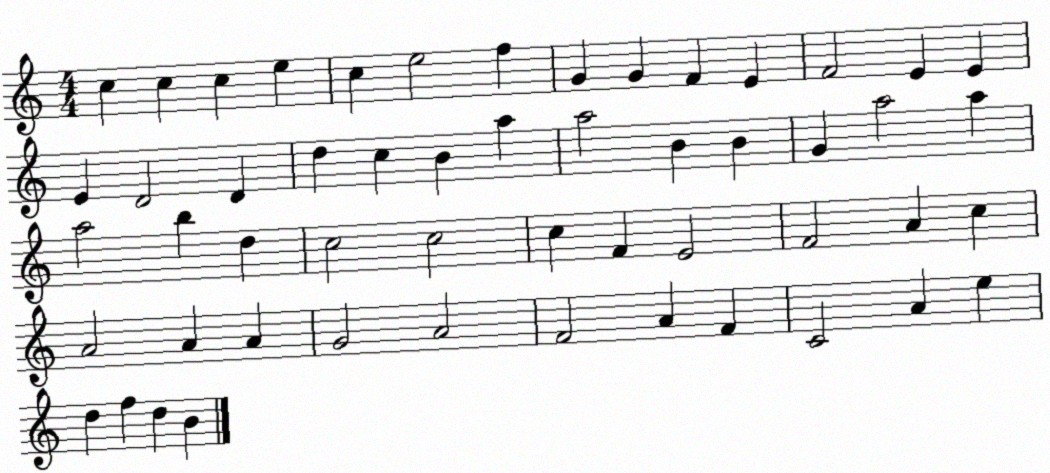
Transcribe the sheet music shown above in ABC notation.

X:1
T:
M:4/4
L:1/8
K:C
c2 c2 c2 e2 | c2 e4 f2 | G2 G2 F2 E2 | F4 E2 E2 |
E2 D4 D2 | d2 c2 B2 a2 | a4 B2 B2 | G2 a4 a2 |
a4 b2 d2 | c4 c4 | c2 F2 E4 | F4 A2 c2 |
A4 A2 A2 | G4 A4 | F4 A2 F2 | C4 A2 e2 |
d2 f2 d2 B2 |]